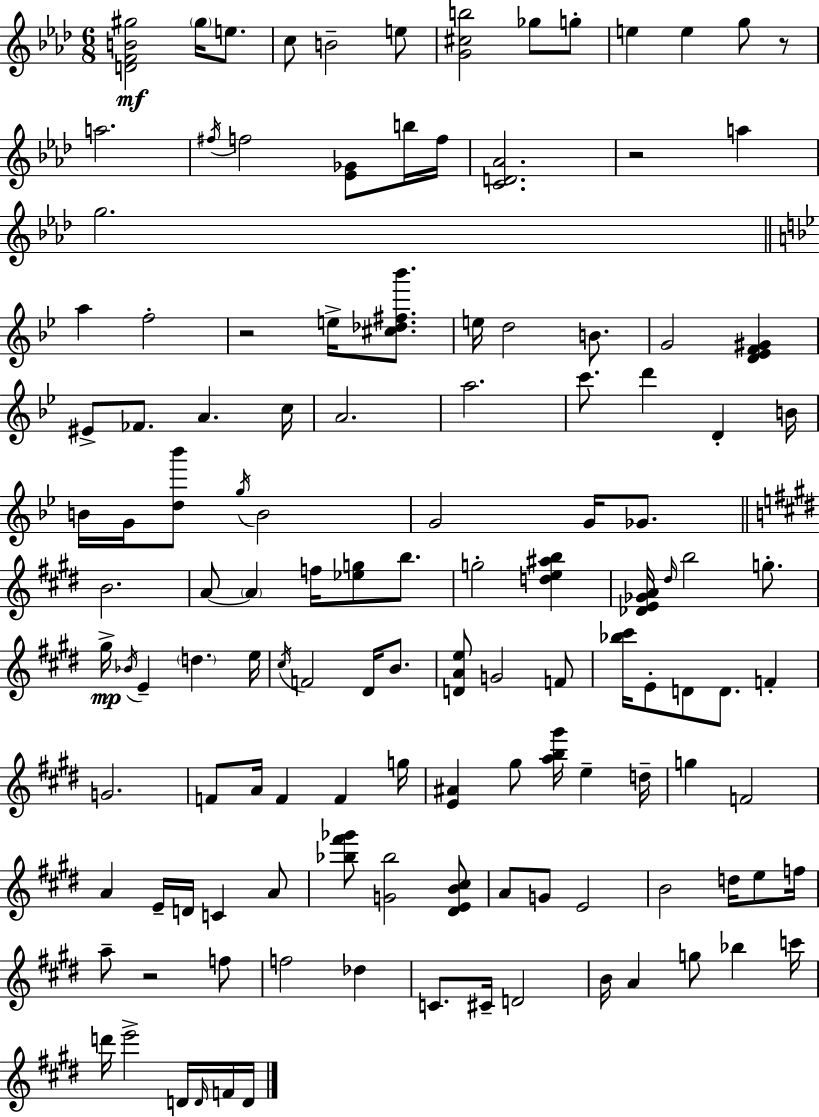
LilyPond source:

{
  \clef treble
  \numericTimeSignature
  \time 6/8
  \key aes \major
  <d' f' b' gis''>2\mf \parenthesize gis''16 e''8. | c''8 b'2-- e''8 | <g' cis'' b''>2 ges''8 g''8-. | e''4 e''4 g''8 r8 | \break a''2. | \acciaccatura { fis''16 } f''2 <ees' ges'>8 b''16 f''16 | <c' d' aes'>2. | r2 a''4 | \break g''2. | \bar "||" \break \key g \minor a''4 f''2-. | r2 e''16-> <cis'' des'' fis'' bes'''>8. | e''16 d''2 b'8. | g'2 <d' ees' f' gis'>4 | \break eis'8-> fes'8. a'4. c''16 | a'2. | a''2. | c'''8. d'''4 d'4-. b'16 | \break b'16 g'16 <d'' bes'''>8 \acciaccatura { g''16 } b'2 | g'2 g'16 ges'8. | \bar "||" \break \key e \major b'2. | a'8~ \parenthesize a'4 f''16 <ees'' g''>8 b''8. | g''2-. <d'' e'' ais'' b''>4 | <des' e' ges' a'>16 \grace { dis''16 } b''2 g''8.-. | \break gis''16->\mp \acciaccatura { bes'16 } e'4-- \parenthesize d''4. e''16 | \acciaccatura { cis''16 } f'2 dis'16 b'8. | <d' a' e''>8 g'2 f'8 | <bes'' cis'''>16 e'8-. d'8 d'8. f'4-. | \break g'2. | f'8 a'16 f'4 f'4 g''16 | <e' ais'>4 gis''8 <a'' b'' gis'''>16 e''4-- d''16-- | g''4 f'2 | \break a'4 e'16-- d'16 c'4 a'8 | <bes'' fis''' ges'''>8 <g' bes''>2 <dis' e' b' cis''>8 | a'8 g'8 e'2 | b'2 d''16 e''8 f''16 | \break a''8-- r2 f''8 | f''2 des''4 | c'8. cis'16-- d'2 | b'16 a'4 g''8 bes''4 c'''16 | \break d'''16 e'''2-> d'16 \grace { d'16 } f'16 d'16 | \bar "|."
}